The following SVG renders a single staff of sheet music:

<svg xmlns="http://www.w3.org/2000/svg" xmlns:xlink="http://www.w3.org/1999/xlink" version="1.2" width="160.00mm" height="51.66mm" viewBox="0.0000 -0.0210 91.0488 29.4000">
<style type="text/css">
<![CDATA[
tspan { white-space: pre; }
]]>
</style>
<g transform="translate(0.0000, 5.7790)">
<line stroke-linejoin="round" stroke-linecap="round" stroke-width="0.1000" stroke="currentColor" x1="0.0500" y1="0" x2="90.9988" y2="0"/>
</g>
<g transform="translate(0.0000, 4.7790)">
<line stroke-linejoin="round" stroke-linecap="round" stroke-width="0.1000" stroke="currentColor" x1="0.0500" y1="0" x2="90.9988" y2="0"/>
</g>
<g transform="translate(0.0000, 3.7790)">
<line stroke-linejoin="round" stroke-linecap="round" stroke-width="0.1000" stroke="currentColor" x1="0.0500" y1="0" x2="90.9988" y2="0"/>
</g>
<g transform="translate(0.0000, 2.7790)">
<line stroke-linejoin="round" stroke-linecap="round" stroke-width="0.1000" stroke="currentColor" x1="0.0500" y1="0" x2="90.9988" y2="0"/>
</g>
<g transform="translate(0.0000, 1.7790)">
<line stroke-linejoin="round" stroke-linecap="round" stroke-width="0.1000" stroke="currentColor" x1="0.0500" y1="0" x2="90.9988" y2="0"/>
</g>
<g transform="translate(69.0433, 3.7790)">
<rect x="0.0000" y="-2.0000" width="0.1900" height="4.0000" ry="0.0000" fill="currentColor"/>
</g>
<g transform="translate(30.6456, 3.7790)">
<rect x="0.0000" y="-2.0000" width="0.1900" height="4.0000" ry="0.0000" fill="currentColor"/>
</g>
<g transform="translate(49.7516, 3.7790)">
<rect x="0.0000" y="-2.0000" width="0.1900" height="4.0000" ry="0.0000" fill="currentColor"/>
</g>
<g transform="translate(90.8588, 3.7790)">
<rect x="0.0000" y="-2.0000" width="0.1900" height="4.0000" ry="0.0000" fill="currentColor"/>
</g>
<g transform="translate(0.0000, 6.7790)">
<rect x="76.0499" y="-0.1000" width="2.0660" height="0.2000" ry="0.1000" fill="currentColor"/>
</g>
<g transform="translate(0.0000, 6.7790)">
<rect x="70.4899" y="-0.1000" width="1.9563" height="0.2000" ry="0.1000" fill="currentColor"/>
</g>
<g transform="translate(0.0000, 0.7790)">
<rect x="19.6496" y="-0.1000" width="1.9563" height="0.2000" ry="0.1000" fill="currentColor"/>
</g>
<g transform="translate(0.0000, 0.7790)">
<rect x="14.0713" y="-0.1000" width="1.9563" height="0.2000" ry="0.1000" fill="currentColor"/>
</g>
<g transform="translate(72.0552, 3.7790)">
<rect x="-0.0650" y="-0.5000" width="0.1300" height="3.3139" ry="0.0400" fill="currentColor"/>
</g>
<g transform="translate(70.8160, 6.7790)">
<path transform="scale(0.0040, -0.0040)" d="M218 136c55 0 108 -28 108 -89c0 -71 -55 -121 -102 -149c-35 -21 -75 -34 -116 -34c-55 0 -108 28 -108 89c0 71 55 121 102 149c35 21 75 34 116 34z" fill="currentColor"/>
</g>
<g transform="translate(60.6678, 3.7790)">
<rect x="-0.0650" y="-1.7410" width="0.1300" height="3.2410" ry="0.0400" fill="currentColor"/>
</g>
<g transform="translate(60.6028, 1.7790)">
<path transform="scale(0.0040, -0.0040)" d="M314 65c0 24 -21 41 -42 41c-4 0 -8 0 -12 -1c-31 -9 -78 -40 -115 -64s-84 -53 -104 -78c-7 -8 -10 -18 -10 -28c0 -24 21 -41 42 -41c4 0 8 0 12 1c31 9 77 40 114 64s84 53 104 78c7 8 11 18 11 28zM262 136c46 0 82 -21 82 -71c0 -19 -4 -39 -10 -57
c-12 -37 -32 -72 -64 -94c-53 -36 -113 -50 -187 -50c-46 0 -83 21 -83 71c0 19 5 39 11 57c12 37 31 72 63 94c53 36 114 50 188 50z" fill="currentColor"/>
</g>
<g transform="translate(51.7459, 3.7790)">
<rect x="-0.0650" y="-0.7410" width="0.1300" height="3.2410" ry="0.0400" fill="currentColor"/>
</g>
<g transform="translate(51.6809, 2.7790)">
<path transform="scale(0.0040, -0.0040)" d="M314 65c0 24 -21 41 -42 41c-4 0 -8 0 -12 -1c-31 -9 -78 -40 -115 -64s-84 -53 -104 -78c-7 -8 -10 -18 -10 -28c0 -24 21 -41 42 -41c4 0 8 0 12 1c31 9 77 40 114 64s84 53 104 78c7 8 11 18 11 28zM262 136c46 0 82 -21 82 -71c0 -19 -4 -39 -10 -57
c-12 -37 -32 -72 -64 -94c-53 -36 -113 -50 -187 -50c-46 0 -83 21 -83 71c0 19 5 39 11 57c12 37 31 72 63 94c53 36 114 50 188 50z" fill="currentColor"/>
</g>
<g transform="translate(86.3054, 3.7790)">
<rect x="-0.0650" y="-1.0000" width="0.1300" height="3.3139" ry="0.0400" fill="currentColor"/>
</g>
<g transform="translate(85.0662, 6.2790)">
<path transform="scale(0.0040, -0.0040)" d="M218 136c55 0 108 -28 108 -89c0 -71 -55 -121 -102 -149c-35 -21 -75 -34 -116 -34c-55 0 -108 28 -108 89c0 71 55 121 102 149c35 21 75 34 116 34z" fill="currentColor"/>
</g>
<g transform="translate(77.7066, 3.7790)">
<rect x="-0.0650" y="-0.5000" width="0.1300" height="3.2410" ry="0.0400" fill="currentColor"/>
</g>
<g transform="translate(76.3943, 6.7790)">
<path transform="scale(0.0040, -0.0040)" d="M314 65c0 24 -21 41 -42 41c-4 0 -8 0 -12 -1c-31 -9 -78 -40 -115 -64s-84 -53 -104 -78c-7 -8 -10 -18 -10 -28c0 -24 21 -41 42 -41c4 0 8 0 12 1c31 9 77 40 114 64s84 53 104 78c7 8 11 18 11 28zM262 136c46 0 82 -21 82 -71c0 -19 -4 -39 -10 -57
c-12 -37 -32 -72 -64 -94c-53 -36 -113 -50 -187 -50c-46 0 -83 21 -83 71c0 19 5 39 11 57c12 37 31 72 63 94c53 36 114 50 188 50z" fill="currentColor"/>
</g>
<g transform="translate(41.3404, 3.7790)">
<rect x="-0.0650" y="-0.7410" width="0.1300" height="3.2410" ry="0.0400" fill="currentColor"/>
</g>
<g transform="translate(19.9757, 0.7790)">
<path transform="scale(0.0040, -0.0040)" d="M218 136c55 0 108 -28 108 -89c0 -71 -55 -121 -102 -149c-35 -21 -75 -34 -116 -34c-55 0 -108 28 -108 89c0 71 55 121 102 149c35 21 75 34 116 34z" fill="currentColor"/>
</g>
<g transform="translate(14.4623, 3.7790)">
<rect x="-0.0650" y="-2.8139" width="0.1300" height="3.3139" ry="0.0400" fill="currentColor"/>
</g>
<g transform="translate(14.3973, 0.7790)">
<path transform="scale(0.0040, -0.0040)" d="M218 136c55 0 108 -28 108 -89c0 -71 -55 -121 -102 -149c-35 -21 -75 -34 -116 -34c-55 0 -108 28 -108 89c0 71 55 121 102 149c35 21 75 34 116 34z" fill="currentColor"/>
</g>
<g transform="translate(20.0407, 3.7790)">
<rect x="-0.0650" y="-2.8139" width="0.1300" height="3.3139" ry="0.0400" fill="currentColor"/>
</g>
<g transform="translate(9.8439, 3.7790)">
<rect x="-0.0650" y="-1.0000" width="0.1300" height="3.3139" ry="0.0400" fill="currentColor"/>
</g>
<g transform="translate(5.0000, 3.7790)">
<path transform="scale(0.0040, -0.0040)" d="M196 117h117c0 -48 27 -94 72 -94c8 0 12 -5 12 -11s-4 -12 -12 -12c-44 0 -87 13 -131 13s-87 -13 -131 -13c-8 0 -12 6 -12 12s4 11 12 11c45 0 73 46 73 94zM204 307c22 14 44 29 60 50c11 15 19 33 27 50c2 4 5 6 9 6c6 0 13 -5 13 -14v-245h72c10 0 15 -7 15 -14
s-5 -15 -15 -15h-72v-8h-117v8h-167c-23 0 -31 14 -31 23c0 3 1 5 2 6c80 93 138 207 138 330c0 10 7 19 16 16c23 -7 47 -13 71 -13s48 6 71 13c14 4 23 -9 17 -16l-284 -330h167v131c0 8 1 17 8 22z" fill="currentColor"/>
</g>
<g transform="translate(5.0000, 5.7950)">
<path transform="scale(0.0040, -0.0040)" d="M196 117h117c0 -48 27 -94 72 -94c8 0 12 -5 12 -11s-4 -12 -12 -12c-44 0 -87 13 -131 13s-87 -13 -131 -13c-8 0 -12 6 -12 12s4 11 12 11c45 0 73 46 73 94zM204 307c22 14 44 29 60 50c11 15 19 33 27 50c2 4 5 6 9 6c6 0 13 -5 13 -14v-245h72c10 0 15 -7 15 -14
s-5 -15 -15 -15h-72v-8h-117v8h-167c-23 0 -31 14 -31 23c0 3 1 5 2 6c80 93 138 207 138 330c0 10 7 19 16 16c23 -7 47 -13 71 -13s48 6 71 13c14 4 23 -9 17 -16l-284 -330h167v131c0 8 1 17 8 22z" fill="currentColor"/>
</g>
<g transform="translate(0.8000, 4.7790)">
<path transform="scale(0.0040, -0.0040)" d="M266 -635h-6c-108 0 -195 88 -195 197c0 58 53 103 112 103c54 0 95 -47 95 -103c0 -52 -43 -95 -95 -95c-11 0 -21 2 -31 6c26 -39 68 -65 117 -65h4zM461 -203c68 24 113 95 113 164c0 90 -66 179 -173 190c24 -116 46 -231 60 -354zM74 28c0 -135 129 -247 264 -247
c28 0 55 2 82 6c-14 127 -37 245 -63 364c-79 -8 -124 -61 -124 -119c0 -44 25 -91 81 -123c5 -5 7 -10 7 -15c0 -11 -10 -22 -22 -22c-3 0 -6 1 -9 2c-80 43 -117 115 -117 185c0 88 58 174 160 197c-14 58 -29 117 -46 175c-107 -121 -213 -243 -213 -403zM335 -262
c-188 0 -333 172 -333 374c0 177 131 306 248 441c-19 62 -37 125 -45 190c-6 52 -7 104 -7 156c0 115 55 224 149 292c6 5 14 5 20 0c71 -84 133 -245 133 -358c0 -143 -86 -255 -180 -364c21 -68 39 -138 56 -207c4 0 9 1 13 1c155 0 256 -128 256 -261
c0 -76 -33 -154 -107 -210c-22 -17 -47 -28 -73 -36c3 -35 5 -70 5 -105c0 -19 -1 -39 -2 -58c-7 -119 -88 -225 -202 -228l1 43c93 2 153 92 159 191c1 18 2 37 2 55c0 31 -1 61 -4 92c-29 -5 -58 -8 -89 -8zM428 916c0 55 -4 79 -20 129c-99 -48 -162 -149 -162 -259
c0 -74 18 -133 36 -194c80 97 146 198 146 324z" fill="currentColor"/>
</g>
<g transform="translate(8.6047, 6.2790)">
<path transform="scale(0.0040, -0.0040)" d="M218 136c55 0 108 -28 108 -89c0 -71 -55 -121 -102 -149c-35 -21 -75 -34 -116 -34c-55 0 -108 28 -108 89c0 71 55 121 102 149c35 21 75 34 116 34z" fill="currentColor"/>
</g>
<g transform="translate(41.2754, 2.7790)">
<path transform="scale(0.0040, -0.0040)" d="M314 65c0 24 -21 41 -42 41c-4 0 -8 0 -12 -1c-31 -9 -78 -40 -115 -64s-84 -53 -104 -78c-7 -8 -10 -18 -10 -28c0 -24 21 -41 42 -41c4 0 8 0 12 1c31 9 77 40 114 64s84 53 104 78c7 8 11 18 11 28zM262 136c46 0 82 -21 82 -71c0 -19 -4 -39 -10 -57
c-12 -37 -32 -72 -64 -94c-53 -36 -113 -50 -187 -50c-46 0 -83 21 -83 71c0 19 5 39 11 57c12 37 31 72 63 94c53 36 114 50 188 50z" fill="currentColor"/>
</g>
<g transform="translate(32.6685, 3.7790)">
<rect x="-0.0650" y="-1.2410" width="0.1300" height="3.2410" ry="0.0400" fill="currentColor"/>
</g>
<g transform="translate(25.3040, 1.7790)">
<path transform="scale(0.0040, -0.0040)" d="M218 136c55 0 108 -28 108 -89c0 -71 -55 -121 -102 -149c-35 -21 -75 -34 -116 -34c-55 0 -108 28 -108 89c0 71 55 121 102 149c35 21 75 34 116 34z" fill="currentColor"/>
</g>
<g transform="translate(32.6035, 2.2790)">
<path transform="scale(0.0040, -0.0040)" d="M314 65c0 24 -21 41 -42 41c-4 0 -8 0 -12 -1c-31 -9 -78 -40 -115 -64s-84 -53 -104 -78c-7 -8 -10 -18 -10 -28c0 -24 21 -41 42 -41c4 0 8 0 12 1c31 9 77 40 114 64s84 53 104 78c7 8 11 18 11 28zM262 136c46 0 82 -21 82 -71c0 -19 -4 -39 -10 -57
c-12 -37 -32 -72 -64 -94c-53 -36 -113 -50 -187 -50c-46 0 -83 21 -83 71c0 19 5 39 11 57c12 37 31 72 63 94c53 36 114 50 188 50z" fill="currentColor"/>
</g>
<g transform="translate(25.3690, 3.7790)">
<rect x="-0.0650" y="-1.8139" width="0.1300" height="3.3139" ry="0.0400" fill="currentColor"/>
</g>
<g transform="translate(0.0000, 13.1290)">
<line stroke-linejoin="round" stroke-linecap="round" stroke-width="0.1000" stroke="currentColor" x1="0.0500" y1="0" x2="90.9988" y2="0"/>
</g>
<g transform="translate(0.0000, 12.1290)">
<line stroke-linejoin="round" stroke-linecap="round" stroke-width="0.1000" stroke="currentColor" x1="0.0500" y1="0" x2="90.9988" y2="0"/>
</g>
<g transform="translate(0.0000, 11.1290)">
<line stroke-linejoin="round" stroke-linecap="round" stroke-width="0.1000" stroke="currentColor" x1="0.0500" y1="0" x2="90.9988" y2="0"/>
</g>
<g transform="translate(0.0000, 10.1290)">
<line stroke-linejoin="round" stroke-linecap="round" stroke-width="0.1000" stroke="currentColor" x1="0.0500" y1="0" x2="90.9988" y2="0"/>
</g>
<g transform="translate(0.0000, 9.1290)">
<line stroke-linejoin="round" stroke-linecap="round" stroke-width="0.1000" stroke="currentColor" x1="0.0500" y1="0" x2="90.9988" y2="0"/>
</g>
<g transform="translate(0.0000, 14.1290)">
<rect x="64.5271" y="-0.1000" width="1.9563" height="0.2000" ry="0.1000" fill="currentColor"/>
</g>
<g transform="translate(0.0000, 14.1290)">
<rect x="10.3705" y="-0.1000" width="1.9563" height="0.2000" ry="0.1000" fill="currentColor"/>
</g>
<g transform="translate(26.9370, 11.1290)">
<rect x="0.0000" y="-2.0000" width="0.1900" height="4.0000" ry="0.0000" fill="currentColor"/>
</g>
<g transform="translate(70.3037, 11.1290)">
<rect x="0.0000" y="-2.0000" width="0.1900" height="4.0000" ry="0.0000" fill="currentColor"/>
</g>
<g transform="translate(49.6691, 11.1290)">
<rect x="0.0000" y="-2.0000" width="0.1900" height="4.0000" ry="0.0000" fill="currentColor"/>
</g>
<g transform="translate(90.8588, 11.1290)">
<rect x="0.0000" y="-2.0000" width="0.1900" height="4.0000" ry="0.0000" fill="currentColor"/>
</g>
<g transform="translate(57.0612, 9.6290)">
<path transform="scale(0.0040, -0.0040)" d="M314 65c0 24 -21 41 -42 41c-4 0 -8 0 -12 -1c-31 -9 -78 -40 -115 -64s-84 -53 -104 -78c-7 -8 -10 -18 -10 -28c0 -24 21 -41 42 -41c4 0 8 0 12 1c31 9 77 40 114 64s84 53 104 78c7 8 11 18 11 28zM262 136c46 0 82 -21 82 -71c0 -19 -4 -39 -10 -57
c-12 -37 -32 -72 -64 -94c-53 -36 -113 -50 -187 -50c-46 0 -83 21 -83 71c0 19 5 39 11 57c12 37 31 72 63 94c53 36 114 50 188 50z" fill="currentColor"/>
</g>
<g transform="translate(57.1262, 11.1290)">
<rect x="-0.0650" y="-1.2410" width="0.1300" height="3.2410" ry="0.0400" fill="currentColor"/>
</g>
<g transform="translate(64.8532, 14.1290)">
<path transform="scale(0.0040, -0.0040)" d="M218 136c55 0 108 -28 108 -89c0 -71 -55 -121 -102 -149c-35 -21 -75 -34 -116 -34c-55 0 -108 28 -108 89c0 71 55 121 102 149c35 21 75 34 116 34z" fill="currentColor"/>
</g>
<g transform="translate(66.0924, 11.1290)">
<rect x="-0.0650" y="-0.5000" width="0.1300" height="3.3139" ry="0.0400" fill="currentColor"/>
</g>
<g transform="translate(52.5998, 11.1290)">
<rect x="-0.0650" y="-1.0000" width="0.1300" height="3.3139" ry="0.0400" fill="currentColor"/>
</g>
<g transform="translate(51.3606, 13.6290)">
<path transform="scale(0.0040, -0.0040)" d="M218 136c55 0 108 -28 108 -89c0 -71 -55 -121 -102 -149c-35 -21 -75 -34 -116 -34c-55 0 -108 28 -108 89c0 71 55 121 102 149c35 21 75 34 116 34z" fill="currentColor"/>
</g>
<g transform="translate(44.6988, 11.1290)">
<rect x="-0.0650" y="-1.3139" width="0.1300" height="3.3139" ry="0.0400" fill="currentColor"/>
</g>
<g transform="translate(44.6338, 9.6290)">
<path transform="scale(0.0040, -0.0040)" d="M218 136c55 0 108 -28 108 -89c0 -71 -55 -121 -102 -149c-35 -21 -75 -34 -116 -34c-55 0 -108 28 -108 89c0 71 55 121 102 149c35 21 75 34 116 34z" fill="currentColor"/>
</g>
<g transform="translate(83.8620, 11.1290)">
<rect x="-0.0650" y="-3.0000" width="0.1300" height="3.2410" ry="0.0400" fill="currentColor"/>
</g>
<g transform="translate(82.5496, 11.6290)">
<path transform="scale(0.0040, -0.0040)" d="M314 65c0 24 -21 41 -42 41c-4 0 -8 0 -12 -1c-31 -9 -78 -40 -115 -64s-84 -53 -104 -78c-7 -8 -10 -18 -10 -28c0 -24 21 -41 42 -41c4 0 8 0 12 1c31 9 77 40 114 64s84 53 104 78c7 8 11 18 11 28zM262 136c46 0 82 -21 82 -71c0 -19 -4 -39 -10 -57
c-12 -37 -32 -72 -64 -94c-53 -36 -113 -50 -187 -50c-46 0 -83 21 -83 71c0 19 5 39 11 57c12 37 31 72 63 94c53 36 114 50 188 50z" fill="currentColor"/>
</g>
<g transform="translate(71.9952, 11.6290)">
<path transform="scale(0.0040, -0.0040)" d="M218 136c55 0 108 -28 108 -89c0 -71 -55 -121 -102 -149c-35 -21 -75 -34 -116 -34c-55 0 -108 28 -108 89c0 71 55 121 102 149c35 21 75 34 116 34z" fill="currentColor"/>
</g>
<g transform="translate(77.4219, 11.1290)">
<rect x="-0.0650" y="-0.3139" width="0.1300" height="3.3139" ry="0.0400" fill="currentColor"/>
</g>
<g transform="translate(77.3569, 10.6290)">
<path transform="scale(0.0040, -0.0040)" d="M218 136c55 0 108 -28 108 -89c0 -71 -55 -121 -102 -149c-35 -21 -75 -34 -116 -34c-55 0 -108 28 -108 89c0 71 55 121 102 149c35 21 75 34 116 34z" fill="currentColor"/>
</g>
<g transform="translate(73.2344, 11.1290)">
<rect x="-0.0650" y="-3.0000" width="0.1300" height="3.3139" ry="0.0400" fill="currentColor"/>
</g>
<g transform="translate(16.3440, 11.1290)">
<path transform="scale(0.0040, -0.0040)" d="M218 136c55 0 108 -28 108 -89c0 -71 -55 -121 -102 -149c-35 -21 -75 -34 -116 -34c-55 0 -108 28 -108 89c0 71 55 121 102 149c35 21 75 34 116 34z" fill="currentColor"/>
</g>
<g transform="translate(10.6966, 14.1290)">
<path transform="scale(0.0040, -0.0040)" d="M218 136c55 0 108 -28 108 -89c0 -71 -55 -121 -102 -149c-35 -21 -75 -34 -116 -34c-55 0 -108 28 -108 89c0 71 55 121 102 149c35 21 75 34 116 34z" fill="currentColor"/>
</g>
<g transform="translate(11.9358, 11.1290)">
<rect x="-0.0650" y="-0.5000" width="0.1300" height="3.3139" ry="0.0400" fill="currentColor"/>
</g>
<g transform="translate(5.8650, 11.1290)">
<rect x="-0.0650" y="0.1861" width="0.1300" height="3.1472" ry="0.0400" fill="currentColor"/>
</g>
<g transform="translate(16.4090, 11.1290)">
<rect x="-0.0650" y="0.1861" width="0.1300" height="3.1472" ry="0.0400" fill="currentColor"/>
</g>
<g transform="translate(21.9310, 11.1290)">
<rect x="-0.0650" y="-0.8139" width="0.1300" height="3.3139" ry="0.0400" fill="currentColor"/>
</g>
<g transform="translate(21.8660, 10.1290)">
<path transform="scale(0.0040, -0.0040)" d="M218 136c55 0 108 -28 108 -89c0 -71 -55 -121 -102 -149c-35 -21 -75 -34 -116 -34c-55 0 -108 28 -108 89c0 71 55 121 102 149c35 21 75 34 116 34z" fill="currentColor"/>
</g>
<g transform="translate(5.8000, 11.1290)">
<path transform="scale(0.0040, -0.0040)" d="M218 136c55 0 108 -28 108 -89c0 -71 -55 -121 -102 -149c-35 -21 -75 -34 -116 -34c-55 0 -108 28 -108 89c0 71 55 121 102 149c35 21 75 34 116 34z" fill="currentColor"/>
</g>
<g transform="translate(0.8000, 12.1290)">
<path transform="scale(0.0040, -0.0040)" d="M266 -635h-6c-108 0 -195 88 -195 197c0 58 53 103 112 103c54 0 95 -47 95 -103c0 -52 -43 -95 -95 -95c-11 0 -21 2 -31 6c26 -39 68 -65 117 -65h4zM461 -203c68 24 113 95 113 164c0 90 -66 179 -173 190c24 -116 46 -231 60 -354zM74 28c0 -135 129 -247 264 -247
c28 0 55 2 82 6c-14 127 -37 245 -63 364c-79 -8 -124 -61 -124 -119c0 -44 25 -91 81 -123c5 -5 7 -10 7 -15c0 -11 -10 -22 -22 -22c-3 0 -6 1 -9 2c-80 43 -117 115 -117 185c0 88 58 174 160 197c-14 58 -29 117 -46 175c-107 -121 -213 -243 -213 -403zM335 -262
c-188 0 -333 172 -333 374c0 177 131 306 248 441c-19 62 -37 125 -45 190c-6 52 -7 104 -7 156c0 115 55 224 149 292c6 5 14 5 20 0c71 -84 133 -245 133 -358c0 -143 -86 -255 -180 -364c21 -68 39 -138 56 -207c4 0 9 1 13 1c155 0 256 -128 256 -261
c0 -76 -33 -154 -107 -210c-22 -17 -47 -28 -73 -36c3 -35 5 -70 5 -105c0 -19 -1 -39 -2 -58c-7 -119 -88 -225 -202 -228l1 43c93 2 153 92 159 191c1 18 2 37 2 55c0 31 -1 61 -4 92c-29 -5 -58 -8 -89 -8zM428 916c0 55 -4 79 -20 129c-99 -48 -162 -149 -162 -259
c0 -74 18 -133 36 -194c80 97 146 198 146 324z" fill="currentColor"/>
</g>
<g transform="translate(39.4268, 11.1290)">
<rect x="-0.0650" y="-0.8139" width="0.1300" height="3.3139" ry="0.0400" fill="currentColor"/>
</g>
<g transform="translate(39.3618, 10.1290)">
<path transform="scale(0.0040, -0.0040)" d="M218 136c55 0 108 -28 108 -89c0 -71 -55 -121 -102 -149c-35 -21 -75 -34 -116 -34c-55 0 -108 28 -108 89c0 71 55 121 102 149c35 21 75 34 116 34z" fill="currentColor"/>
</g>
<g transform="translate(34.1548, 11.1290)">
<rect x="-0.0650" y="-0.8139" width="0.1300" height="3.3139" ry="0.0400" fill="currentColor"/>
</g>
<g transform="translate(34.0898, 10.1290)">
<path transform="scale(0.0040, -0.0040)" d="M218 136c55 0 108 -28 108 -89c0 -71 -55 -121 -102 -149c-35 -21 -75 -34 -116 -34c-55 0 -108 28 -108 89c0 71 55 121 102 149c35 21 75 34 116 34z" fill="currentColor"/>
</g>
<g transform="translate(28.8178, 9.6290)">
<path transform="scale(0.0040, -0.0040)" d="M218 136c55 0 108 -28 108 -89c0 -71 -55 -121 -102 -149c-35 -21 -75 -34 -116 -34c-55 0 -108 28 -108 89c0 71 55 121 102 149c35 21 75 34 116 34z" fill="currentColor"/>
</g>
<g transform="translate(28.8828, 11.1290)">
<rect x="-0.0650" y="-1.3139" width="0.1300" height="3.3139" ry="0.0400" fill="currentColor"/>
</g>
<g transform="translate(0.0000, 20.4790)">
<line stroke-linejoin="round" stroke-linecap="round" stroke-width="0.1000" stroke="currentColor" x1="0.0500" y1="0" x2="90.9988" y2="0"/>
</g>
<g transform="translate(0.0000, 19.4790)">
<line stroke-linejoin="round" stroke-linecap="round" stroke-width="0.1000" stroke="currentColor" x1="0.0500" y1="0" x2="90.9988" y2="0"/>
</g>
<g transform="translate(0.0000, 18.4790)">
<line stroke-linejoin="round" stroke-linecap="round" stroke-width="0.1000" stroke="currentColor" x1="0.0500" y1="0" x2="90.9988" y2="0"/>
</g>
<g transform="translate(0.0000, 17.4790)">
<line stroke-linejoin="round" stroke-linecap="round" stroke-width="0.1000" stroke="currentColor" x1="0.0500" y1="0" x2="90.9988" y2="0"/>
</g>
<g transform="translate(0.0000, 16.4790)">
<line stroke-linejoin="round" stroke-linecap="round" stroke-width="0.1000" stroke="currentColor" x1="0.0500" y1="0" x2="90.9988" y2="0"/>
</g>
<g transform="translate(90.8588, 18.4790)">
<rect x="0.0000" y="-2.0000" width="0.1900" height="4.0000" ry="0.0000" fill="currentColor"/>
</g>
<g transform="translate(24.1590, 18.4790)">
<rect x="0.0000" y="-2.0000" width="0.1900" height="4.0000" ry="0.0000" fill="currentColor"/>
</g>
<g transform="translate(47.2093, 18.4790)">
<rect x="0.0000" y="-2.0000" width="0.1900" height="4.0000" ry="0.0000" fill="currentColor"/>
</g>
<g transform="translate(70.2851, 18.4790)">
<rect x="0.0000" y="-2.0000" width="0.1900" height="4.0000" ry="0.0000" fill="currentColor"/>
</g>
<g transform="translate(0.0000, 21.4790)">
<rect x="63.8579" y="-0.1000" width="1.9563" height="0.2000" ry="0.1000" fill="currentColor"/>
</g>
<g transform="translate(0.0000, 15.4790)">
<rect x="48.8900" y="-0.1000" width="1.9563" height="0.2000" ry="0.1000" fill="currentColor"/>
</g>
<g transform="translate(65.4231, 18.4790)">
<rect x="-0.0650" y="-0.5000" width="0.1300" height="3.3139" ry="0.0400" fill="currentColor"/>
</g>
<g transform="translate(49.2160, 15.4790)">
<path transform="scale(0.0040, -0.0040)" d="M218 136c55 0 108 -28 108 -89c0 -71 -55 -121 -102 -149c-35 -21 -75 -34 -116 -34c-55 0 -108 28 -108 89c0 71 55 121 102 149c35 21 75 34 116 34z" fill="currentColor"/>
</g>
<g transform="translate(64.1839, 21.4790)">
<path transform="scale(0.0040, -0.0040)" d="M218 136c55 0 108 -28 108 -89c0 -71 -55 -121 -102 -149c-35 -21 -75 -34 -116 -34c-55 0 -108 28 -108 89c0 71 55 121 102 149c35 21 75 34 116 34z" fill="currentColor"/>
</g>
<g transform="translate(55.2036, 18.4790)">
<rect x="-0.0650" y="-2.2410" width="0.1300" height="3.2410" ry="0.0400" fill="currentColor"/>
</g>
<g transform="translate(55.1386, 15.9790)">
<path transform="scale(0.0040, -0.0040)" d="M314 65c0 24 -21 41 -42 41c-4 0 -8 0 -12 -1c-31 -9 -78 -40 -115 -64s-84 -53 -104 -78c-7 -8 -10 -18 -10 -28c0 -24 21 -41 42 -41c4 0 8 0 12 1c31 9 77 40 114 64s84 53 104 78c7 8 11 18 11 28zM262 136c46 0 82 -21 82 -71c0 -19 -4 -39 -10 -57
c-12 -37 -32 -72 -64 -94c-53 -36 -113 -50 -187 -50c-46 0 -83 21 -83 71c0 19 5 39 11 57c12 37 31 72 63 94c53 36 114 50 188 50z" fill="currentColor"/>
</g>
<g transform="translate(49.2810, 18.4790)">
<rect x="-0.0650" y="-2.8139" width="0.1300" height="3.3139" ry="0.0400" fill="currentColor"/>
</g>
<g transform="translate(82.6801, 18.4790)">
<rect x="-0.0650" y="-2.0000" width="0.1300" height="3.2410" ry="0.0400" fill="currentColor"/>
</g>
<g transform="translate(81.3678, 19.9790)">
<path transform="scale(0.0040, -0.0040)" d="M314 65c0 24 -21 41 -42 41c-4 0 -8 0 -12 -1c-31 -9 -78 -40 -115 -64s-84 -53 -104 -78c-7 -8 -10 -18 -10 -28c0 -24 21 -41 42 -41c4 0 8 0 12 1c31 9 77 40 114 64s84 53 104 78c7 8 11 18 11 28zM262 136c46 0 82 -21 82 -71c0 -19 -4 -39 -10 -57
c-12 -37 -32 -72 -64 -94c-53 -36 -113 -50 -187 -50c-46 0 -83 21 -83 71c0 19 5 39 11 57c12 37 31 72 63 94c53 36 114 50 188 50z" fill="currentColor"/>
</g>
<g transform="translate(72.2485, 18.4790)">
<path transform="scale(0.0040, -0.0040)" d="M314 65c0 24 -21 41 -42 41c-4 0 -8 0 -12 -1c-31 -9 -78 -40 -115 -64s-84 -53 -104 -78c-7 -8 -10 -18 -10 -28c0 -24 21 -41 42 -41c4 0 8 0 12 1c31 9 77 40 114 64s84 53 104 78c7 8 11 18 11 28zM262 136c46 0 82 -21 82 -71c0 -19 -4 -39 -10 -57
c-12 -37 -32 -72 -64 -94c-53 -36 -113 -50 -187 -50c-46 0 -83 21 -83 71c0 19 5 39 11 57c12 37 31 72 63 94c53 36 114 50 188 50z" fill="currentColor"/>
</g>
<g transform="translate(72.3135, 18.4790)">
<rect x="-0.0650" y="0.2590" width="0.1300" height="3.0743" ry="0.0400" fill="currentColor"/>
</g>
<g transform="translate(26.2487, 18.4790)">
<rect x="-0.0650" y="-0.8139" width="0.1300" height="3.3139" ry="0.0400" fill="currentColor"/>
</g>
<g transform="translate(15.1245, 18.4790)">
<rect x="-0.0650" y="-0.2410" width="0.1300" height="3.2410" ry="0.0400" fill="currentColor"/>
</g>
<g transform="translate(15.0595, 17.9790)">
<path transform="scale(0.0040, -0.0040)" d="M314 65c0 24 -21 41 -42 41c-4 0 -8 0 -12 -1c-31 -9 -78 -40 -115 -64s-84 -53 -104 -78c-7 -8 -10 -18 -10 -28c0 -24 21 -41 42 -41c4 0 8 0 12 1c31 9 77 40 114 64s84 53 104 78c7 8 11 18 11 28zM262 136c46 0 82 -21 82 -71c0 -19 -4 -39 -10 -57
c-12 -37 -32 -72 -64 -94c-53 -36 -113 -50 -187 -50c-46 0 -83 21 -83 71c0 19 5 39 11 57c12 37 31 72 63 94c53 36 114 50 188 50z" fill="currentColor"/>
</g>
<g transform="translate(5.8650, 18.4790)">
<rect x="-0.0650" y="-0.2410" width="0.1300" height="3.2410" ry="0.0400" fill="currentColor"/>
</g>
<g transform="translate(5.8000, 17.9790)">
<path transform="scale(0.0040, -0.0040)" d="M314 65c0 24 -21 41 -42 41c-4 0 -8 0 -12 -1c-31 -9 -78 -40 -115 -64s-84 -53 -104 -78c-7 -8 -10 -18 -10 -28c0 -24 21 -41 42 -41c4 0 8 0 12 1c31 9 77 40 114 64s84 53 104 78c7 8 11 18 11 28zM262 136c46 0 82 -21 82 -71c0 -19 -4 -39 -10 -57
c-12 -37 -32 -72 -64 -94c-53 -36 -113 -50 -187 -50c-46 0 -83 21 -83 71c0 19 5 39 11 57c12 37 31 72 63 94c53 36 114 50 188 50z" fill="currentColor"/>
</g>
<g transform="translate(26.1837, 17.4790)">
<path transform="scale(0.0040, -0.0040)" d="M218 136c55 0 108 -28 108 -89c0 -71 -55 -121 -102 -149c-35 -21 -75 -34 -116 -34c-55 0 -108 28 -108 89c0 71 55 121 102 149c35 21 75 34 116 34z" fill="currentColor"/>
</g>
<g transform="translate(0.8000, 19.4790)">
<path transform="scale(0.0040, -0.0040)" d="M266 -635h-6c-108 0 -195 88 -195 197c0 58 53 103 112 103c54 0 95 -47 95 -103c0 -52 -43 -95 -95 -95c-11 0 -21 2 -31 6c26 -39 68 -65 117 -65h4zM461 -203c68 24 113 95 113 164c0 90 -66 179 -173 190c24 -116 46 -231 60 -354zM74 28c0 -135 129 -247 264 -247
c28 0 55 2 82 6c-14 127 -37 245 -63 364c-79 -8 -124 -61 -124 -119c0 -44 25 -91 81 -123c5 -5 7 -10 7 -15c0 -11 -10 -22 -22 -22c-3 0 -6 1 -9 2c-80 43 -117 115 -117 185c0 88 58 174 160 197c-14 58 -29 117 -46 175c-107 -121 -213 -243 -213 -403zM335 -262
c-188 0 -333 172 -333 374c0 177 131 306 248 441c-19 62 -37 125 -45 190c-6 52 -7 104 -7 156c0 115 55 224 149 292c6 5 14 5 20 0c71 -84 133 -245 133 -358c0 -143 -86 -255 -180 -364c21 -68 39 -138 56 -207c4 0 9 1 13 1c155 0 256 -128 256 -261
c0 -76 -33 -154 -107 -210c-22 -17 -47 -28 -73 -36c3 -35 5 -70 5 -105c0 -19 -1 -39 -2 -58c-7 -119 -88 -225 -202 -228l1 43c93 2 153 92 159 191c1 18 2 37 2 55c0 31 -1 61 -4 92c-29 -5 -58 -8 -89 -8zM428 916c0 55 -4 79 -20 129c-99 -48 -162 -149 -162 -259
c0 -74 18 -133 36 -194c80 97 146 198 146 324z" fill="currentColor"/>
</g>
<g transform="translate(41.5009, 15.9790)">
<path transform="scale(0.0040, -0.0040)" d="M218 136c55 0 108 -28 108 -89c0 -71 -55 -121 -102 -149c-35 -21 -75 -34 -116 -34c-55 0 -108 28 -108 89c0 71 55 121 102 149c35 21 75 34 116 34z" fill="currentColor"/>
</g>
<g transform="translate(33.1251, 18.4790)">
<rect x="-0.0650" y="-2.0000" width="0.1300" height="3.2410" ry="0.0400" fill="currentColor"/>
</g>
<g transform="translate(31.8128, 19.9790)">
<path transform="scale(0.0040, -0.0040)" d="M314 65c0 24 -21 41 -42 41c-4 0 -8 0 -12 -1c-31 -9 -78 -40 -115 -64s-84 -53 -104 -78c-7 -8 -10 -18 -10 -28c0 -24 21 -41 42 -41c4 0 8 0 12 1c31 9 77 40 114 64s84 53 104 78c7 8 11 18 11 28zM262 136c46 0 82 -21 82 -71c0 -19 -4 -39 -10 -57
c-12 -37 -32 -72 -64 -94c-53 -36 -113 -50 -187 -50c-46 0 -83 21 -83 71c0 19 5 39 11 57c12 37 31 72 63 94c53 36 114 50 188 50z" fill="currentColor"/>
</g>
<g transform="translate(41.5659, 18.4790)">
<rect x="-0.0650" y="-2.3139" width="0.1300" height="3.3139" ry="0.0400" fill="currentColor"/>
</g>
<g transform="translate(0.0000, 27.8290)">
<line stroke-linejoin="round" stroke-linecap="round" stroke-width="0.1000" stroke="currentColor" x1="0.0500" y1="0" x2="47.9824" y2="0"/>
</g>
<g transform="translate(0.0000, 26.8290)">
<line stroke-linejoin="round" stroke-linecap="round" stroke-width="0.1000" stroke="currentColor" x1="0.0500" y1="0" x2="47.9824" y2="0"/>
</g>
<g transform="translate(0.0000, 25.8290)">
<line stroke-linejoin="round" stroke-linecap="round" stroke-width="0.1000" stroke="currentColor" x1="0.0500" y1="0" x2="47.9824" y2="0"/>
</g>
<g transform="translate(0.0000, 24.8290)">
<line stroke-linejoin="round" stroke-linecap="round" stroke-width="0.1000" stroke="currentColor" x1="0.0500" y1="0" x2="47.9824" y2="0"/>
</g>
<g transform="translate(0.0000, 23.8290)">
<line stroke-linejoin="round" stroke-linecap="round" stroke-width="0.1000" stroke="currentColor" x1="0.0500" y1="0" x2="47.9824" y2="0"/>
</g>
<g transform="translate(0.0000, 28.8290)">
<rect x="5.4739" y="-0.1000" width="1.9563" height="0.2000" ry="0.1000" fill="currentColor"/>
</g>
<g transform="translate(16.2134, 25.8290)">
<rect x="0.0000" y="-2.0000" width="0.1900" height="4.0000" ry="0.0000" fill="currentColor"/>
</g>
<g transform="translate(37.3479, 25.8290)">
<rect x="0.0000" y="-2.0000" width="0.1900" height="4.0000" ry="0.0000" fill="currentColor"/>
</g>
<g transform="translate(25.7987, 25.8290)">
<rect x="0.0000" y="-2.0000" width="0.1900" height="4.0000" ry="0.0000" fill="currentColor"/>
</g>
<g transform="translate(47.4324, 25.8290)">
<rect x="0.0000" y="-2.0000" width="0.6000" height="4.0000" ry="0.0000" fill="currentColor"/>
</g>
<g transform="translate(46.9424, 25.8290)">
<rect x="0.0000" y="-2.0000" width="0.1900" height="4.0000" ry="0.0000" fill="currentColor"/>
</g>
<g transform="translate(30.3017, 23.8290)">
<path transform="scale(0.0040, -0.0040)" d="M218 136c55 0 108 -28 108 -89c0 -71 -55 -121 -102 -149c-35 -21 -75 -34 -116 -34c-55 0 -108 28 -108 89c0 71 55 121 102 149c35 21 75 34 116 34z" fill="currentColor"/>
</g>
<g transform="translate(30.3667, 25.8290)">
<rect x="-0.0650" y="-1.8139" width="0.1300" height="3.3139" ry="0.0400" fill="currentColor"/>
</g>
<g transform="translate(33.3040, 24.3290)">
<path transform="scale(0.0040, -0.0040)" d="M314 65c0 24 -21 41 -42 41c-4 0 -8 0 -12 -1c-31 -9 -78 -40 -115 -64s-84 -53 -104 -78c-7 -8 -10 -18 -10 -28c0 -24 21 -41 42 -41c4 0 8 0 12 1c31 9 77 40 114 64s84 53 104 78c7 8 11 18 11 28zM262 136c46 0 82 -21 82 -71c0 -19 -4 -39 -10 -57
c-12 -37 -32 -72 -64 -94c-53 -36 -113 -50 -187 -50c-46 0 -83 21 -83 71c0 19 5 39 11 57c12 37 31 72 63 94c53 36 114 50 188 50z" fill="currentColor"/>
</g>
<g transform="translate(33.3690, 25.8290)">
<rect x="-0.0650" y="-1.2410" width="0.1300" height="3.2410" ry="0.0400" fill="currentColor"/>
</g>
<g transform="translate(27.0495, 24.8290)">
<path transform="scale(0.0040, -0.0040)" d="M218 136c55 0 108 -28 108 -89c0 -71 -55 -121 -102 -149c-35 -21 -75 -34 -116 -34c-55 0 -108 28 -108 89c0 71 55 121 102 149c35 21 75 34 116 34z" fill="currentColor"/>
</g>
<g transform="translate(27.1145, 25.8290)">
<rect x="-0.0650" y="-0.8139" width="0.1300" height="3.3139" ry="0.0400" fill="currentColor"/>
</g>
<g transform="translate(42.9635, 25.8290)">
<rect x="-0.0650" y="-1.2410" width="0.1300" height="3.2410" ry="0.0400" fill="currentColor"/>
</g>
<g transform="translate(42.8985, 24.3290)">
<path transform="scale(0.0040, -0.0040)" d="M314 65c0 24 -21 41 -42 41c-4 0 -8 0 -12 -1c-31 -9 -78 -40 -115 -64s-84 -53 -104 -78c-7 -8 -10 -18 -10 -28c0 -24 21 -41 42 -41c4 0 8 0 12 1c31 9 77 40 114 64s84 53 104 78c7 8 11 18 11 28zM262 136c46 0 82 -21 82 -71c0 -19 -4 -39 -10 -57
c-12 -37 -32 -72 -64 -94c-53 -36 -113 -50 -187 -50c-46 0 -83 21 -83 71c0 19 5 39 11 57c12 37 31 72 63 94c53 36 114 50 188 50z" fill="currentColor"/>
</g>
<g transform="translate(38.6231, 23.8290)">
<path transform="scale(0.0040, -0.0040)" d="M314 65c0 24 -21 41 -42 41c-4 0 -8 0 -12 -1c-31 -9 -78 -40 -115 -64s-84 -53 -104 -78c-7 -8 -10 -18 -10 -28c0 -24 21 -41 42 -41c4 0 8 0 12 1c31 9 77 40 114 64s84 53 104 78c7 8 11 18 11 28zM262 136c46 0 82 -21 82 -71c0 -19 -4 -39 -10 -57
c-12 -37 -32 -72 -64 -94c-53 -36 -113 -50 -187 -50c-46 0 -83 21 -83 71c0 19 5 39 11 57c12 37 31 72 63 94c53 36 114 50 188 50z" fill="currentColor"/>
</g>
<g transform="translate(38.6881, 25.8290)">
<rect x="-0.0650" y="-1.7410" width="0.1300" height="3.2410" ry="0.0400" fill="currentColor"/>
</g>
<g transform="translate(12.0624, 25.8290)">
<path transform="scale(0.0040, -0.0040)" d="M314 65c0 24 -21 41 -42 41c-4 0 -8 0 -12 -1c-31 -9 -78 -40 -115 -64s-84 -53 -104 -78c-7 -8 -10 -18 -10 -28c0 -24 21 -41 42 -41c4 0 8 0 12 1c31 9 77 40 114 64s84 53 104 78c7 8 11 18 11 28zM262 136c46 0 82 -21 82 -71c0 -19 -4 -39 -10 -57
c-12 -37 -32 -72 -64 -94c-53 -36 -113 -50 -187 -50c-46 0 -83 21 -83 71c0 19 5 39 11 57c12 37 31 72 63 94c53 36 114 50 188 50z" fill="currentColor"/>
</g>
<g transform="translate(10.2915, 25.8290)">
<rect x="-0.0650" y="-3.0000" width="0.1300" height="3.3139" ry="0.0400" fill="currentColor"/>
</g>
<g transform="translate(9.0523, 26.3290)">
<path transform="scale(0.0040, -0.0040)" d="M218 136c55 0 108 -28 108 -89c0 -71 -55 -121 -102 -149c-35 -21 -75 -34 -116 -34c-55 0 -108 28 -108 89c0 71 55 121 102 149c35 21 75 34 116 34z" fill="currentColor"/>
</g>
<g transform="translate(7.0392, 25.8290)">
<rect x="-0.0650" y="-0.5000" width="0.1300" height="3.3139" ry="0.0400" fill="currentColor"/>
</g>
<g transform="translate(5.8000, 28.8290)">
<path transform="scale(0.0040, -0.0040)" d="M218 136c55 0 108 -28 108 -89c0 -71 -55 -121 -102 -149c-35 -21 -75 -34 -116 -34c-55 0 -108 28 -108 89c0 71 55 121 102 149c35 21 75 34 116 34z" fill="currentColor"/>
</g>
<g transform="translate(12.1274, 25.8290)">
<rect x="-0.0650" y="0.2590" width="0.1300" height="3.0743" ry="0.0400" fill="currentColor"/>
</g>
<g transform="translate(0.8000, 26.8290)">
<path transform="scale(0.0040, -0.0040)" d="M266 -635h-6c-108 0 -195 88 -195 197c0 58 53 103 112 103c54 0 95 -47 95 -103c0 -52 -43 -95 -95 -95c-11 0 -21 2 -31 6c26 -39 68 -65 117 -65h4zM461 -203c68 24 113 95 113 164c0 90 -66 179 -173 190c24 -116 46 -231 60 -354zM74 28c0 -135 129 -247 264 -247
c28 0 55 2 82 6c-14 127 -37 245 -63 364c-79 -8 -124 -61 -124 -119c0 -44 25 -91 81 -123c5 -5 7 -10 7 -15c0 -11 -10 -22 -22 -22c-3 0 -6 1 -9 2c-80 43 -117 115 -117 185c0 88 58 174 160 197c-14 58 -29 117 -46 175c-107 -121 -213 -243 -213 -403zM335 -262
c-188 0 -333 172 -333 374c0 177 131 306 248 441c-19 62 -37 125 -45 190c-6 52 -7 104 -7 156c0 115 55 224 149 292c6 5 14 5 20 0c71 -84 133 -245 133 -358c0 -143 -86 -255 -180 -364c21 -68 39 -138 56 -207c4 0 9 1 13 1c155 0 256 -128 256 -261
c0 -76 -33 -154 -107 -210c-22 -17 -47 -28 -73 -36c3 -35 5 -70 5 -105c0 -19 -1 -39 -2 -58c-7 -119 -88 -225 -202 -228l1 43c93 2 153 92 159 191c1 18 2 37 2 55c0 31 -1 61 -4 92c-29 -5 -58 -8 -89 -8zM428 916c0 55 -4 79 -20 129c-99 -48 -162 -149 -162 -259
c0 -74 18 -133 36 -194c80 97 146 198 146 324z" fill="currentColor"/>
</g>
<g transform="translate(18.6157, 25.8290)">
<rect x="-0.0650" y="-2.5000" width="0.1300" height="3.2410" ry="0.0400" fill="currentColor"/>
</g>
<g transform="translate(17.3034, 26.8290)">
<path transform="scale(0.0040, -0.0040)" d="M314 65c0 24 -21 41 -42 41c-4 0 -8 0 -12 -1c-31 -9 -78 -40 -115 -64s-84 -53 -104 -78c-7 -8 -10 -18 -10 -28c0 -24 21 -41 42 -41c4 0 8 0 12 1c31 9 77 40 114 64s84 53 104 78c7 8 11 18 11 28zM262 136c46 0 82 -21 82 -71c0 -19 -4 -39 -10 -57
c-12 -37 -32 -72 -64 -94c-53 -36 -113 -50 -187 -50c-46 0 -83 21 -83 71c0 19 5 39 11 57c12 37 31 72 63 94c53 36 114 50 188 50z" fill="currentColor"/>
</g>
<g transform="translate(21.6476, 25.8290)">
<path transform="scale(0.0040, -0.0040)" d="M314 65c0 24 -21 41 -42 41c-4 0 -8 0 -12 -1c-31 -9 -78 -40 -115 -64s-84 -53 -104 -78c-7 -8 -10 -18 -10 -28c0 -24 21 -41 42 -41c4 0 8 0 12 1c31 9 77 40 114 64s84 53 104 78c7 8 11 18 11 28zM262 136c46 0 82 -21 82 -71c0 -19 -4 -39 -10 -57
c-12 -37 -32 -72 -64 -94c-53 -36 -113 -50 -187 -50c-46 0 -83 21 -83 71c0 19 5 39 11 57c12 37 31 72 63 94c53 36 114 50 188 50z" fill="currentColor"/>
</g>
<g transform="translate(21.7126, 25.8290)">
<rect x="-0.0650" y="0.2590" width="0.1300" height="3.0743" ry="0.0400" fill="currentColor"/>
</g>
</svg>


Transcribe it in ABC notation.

X:1
T:
M:4/4
L:1/8
K:C
D2 a2 a2 f2 | e4 d4 | d4 f4 | C2 C4 D2 |
B2 C2 B2 d2 | e2 d2 d2 e2 | D2 e4 C2 | A2 c2 A4 |
c4 c4 | d2 F4 g2 | a2 g4 C2 | B4 F4 |
C2 A2 B4 | G4 B4 | d2 f2 e4 | f4 e4 |]